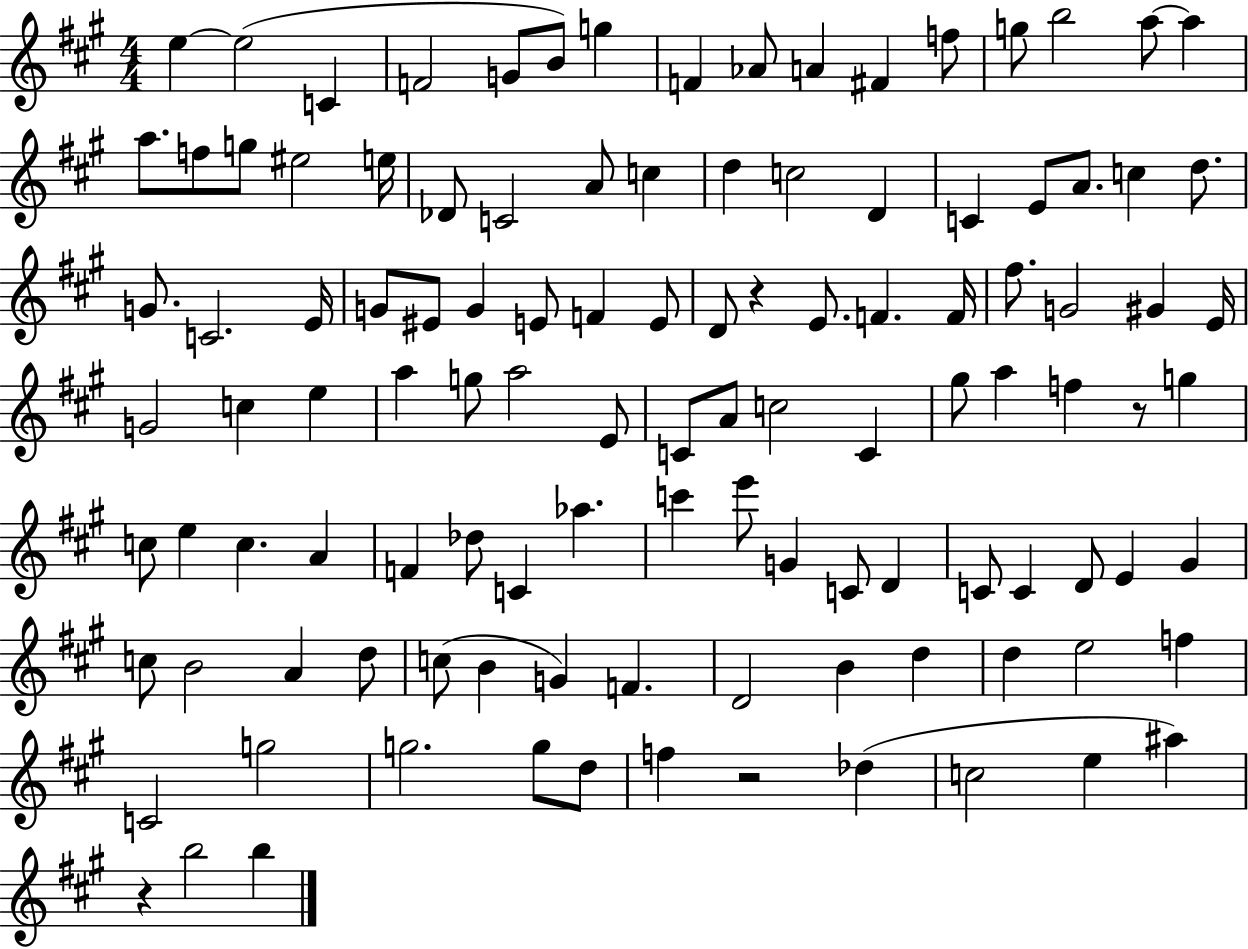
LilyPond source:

{
  \clef treble
  \numericTimeSignature
  \time 4/4
  \key a \major
  e''4~ e''2( c'4 | f'2 g'8 b'8) g''4 | f'4 aes'8 a'4 fis'4 f''8 | g''8 b''2 a''8~ a''4 | \break a''8. f''8 g''8 eis''2 e''16 | des'8 c'2 a'8 c''4 | d''4 c''2 d'4 | c'4 e'8 a'8. c''4 d''8. | \break g'8. c'2. e'16 | g'8 eis'8 g'4 e'8 f'4 e'8 | d'8 r4 e'8. f'4. f'16 | fis''8. g'2 gis'4 e'16 | \break g'2 c''4 e''4 | a''4 g''8 a''2 e'8 | c'8 a'8 c''2 c'4 | gis''8 a''4 f''4 r8 g''4 | \break c''8 e''4 c''4. a'4 | f'4 des''8 c'4 aes''4. | c'''4 e'''8 g'4 c'8 d'4 | c'8 c'4 d'8 e'4 gis'4 | \break c''8 b'2 a'4 d''8 | c''8( b'4 g'4) f'4. | d'2 b'4 d''4 | d''4 e''2 f''4 | \break c'2 g''2 | g''2. g''8 d''8 | f''4 r2 des''4( | c''2 e''4 ais''4) | \break r4 b''2 b''4 | \bar "|."
}